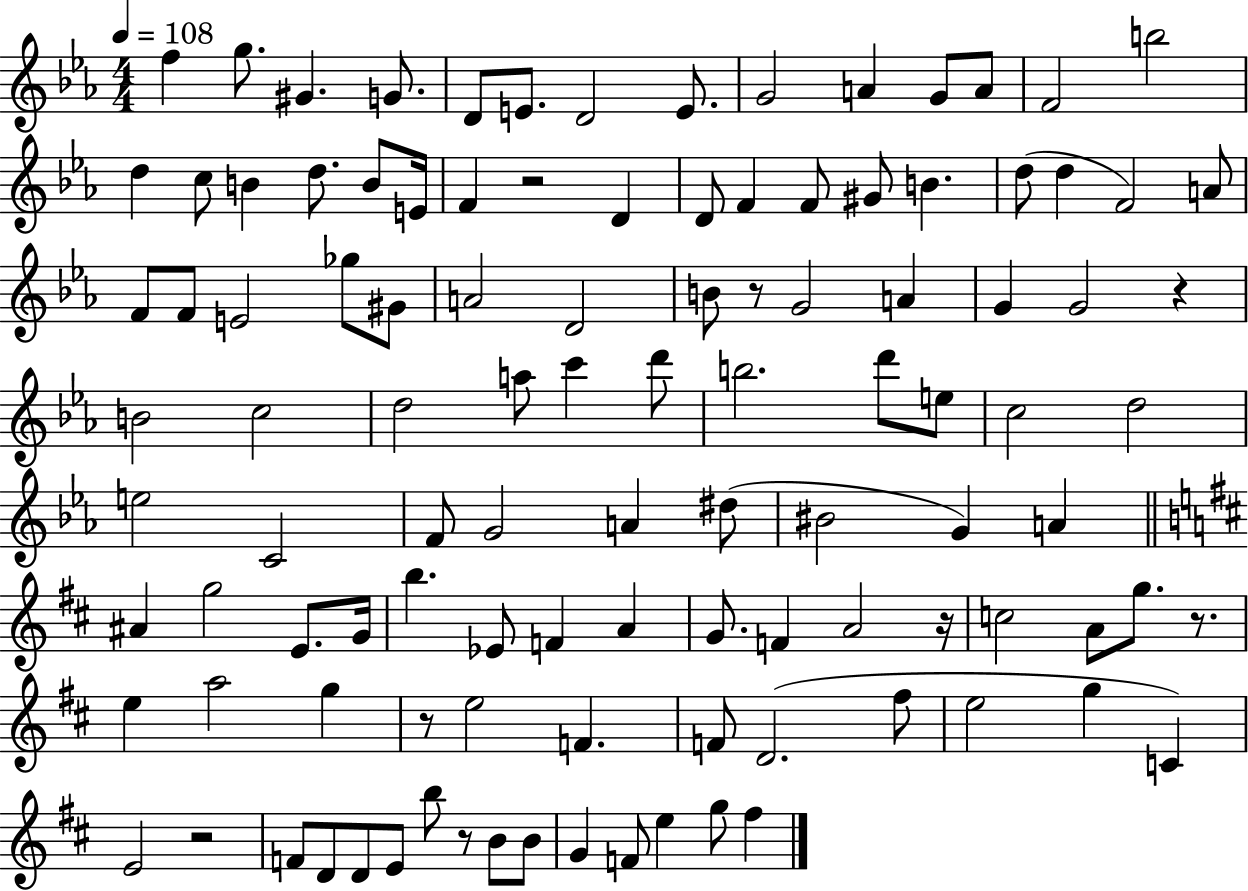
{
  \clef treble
  \numericTimeSignature
  \time 4/4
  \key ees \major
  \tempo 4 = 108
  f''4 g''8. gis'4. g'8. | d'8 e'8. d'2 e'8. | g'2 a'4 g'8 a'8 | f'2 b''2 | \break d''4 c''8 b'4 d''8. b'8 e'16 | f'4 r2 d'4 | d'8 f'4 f'8 gis'8 b'4. | d''8( d''4 f'2) a'8 | \break f'8 f'8 e'2 ges''8 gis'8 | a'2 d'2 | b'8 r8 g'2 a'4 | g'4 g'2 r4 | \break b'2 c''2 | d''2 a''8 c'''4 d'''8 | b''2. d'''8 e''8 | c''2 d''2 | \break e''2 c'2 | f'8 g'2 a'4 dis''8( | bis'2 g'4) a'4 | \bar "||" \break \key d \major ais'4 g''2 e'8. g'16 | b''4. ees'8 f'4 a'4 | g'8. f'4 a'2 r16 | c''2 a'8 g''8. r8. | \break e''4 a''2 g''4 | r8 e''2 f'4. | f'8 d'2.( fis''8 | e''2 g''4 c'4) | \break e'2 r2 | f'8 d'8 d'8 e'8 b''8 r8 b'8 b'8 | g'4 f'8 e''4 g''8 fis''4 | \bar "|."
}